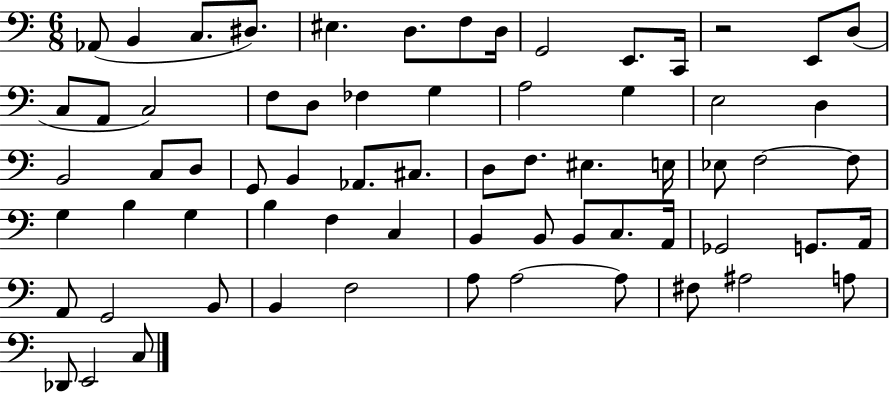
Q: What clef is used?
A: bass